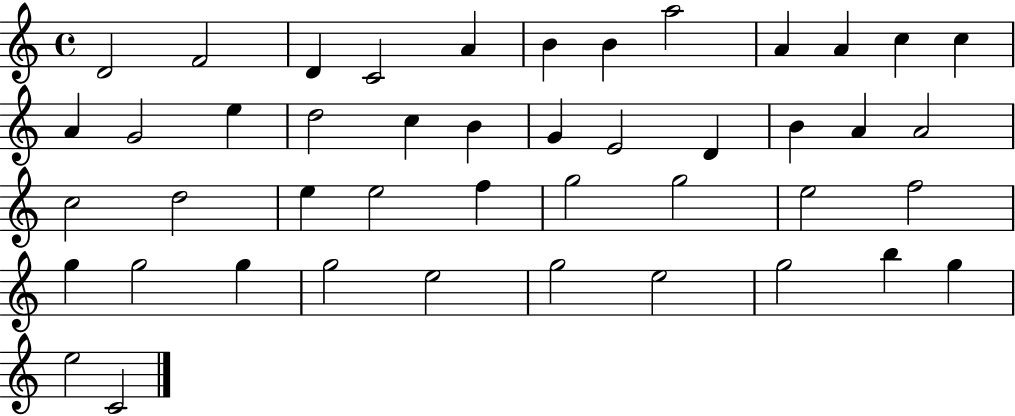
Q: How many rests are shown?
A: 0